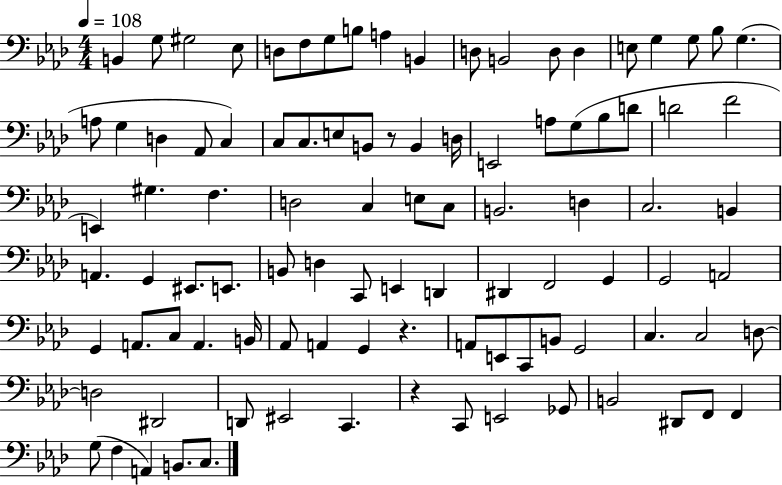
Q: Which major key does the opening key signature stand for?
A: Ab major